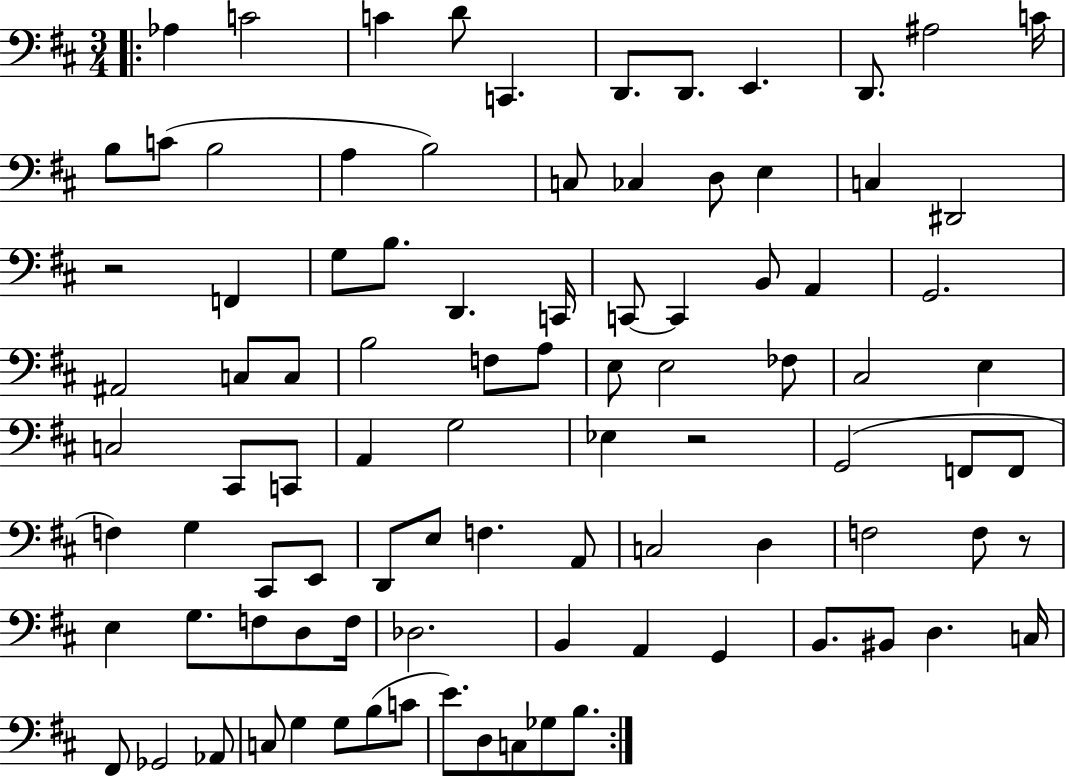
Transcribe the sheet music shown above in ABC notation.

X:1
T:
M:3/4
L:1/8
K:D clef=bass
|: _A,2 =C4 | =C2 D =C,,3 | D,,3/2 D,,3/2 E,,3 | D,,3/2 ^A,4 =C/2 |
B, (=C B,4 | A,2 B,4) | =C, _C,2 D, E,2 | =C,2 ^D,,4 |
z4 =F,,2 | G, B,3/2 D,,3 =C,,/2 | =C,,- =C,,2 B,, A,,2 | G,,6 |
^A,,4 =C, =C, | B,4 =F, A, | E, E,4 _F, | C,4 E,2 |
=C,4 ^C,, =C,, | A,,2 G,4 | _E,2 z4 | (G,,4 =F,, =F,, |
=F,2) G,2 C,, E,, | D,, E, =F,3 A,, | =C,4 D,2 | =F,4 =F, z |
E,2 G,3/2 =F, D, =F,/2 | _D,6 | B,,2 A,,2 G,,2 | B,,3/2 ^B,, D,3 =C,/2 |
F,, _G,,4 _A,, | =C, G,2 G, (B, =C | E3/2) D, =C, _G, B,3/2 :|